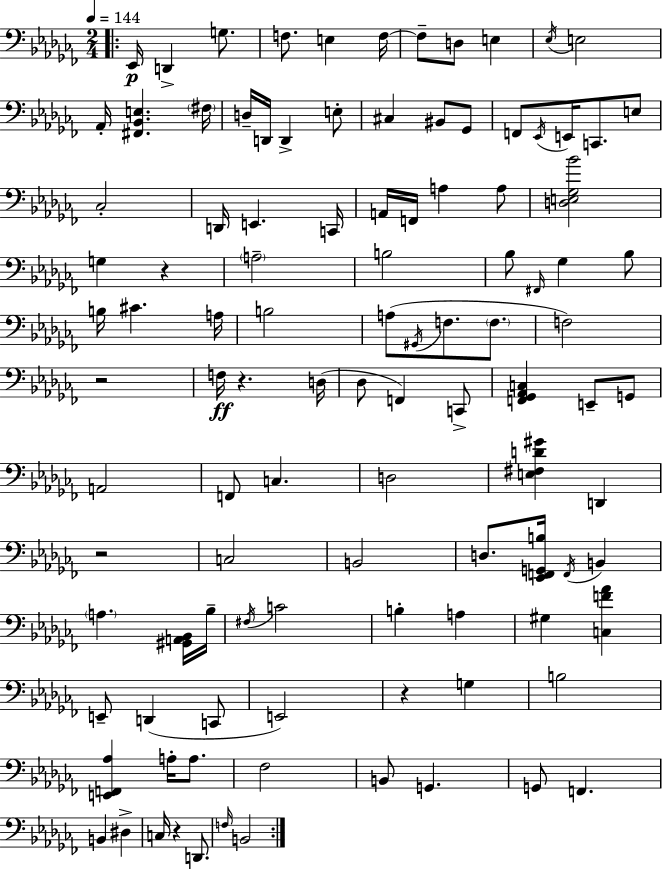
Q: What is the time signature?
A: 2/4